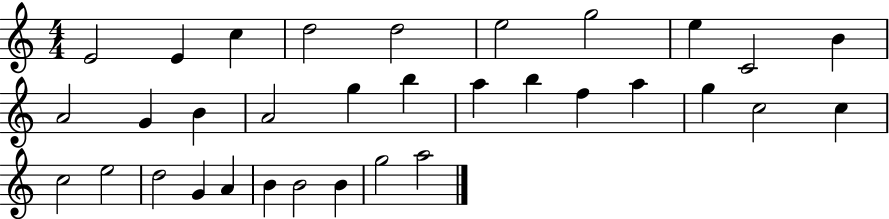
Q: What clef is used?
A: treble